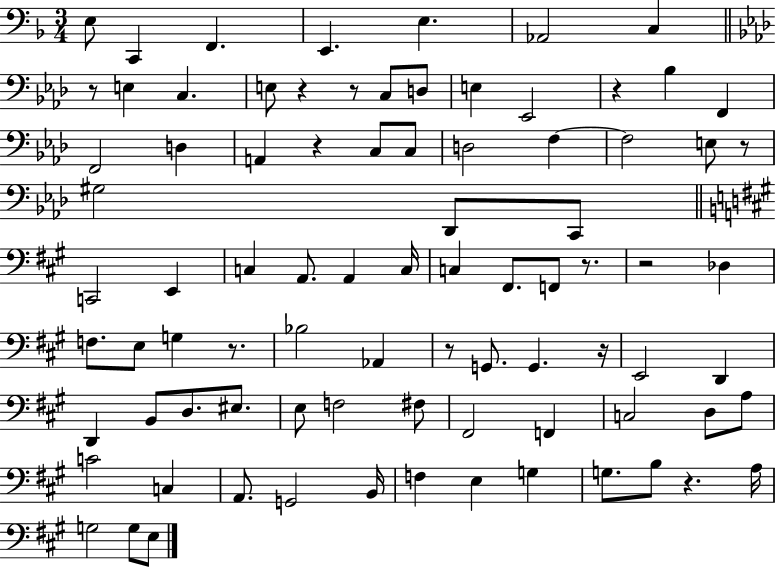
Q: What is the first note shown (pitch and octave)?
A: E3